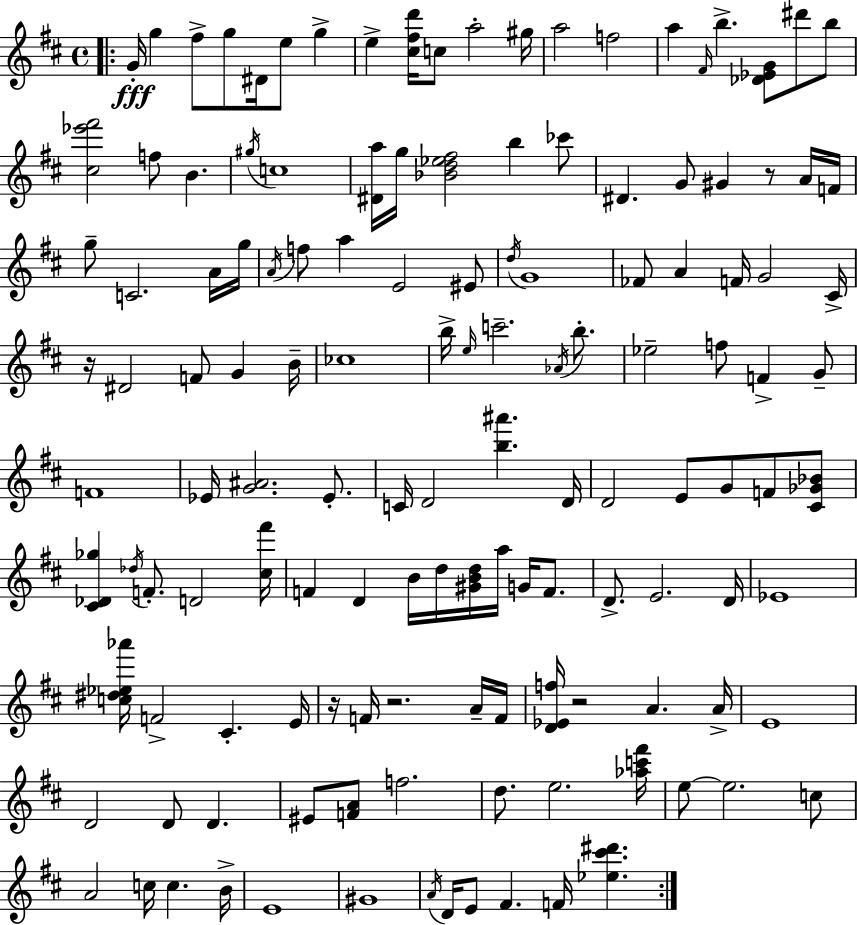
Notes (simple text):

G4/s G5/q F#5/e G5/e D#4/s E5/e G5/q E5/q [C#5,F#5,D6]/s C5/e A5/h G#5/s A5/h F5/h A5/q {F#4/s} B5/q. [Db4,Eb4,G4]/e D#6/e B5/e [C#5,Eb6,F#6]/h F5/e B4/q. {G#5/s} C5/w [D#4,A5]/s G5/s [Bb4,D5,Eb5,F#5]/h B5/q Cb6/e D#4/q. G4/e G#4/q R/e A4/s F4/s G5/e C4/h. A4/s G5/s {A4/s} F5/e A5/q E4/h E#4/e {D5/s} G4/w Fb4/e A4/q F4/s G4/h C#4/s R/s D#4/h F4/e G4/q B4/s Cb5/w B5/s {E5/s} C6/h. {Ab4/s} B5/e. Eb5/h F5/e F4/q G4/e F4/w Eb4/s [G4,A#4]/h. Eb4/e. C4/s D4/h [B5,A#6]/q. D4/s D4/h E4/e G4/e F4/e [C#4,Gb4,Bb4]/e [C#4,Db4,Gb5]/q {Db5/s} F4/e. D4/h [C#5,F#6]/s F4/q D4/q B4/s D5/s [G#4,B4,D5]/s A5/s G4/s F4/e. D4/e. E4/h. D4/s Eb4/w [C5,D#5,Eb5,Ab6]/s F4/h C#4/q. E4/s R/s F4/s R/h. A4/s F4/s [D4,Eb4,F5]/s R/h A4/q. A4/s E4/w D4/h D4/e D4/q. E#4/e [F4,A4]/e F5/h. D5/e. E5/h. [Ab5,C6,F#6]/s E5/e E5/h. C5/e A4/h C5/s C5/q. B4/s E4/w G#4/w {A4/s} D4/s E4/e F#4/q. F4/s [Eb5,C#6,D#6]/q.